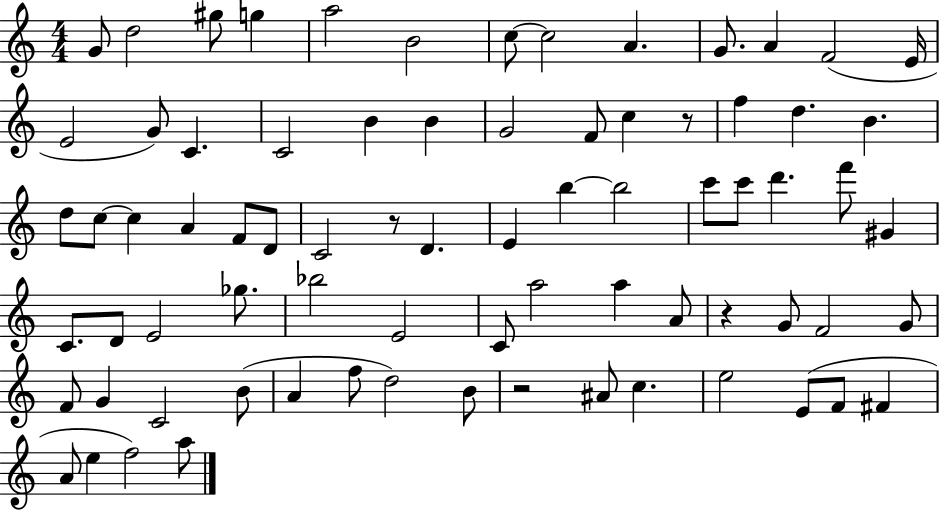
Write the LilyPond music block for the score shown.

{
  \clef treble
  \numericTimeSignature
  \time 4/4
  \key c \major
  g'8 d''2 gis''8 g''4 | a''2 b'2 | c''8~ c''2 a'4. | g'8. a'4 f'2( e'16 | \break e'2 g'8) c'4. | c'2 b'4 b'4 | g'2 f'8 c''4 r8 | f''4 d''4. b'4. | \break d''8 c''8~ c''4 a'4 f'8 d'8 | c'2 r8 d'4. | e'4 b''4~ b''2 | c'''8 c'''8 d'''4. f'''8 gis'4 | \break c'8. d'8 e'2 ges''8. | bes''2 e'2 | c'8 a''2 a''4 a'8 | r4 g'8 f'2 g'8 | \break f'8 g'4 c'2 b'8( | a'4 f''8 d''2) b'8 | r2 ais'8 c''4. | e''2 e'8( f'8 fis'4 | \break a'8 e''4 f''2) a''8 | \bar "|."
}